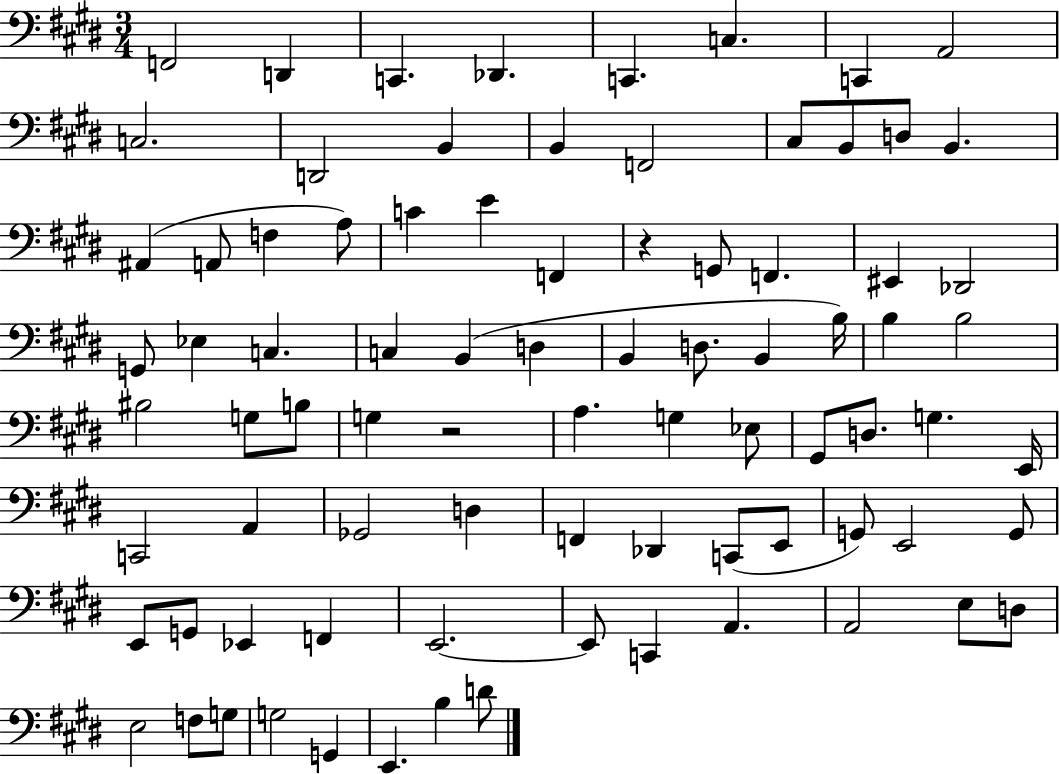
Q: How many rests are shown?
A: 2